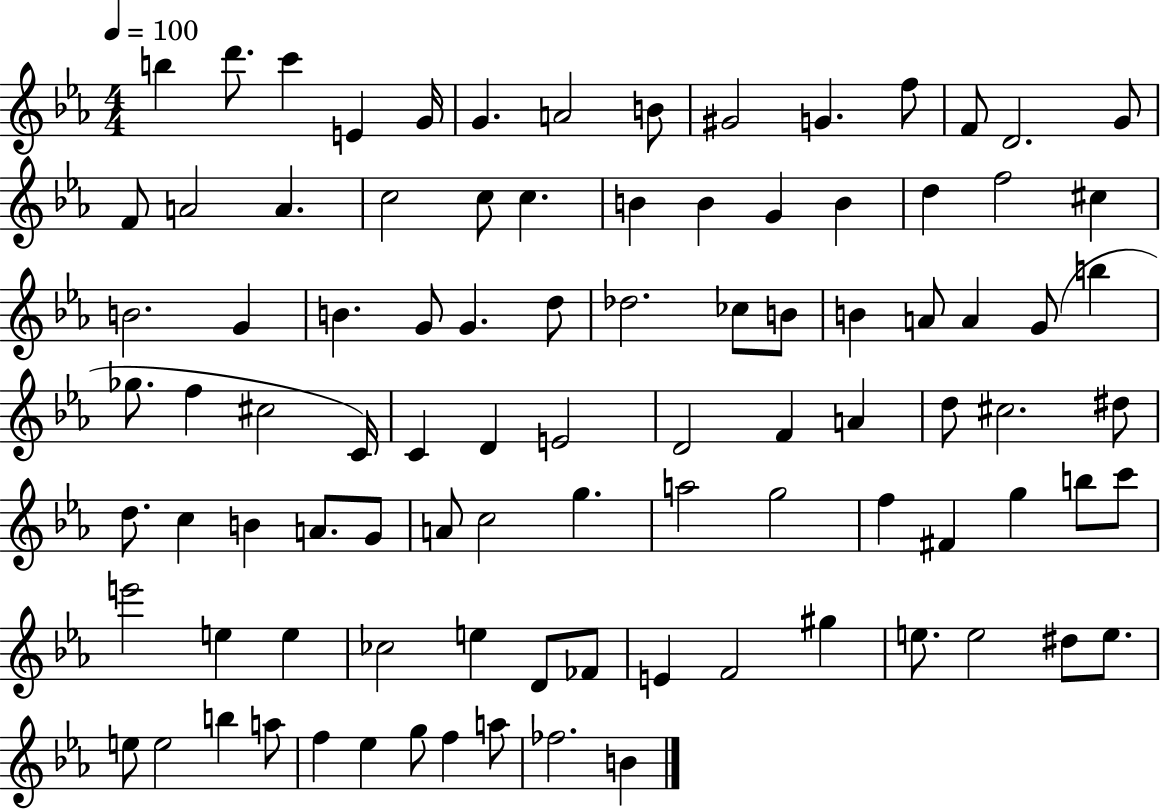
X:1
T:
M:4/4
L:1/8
Q:1/4=100
K:Eb
=b2 d'3/2 c'2 =E2 G/2 | G3 =A4 =B | ^G4 =G3 f | F D6 G |
F =A4 =A3 | c4 c c3 | =B2 =B2 G2 =B2 | d2 f4 ^c2 |
=B6 G2 | =B3 G G3 d | _d6 _c =B | =B2 =A =A2 (G =b2 |
_g3/2 f2 ^c4 =C/2) | C2 D2 =E4 | D4 F2 =A2 | d ^c6 ^d |
d3/2 c2 =B2 =A3/2 G | =A c4 g3 | =a4 g4 | f2 ^F2 g2 =b c' |
=e'4 =e2 =e2 | _c4 =e2 D _F | =E2 F4 ^g2 | =e3/2 =e4 ^d =e3/2 |
=e =e4 =b2 =a | f2 e2 g f2 =a | _f6 =B2 |]